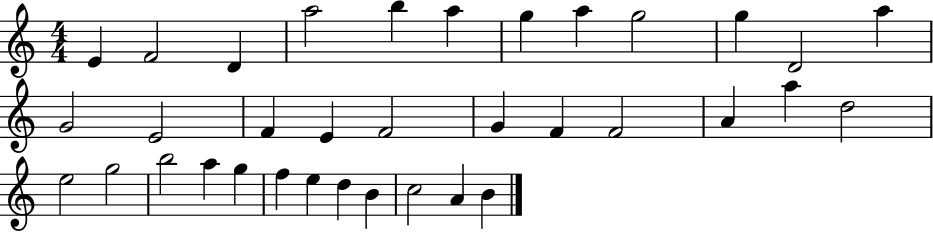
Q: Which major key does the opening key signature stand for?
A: C major